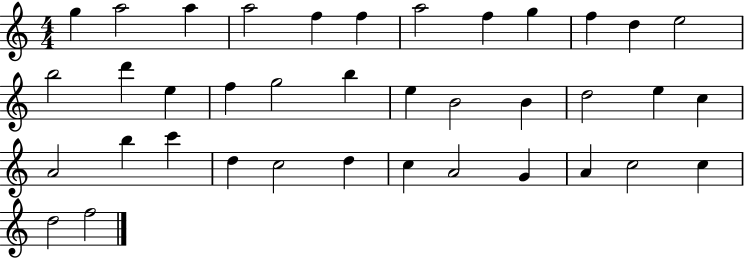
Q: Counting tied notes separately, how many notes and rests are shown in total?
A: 38